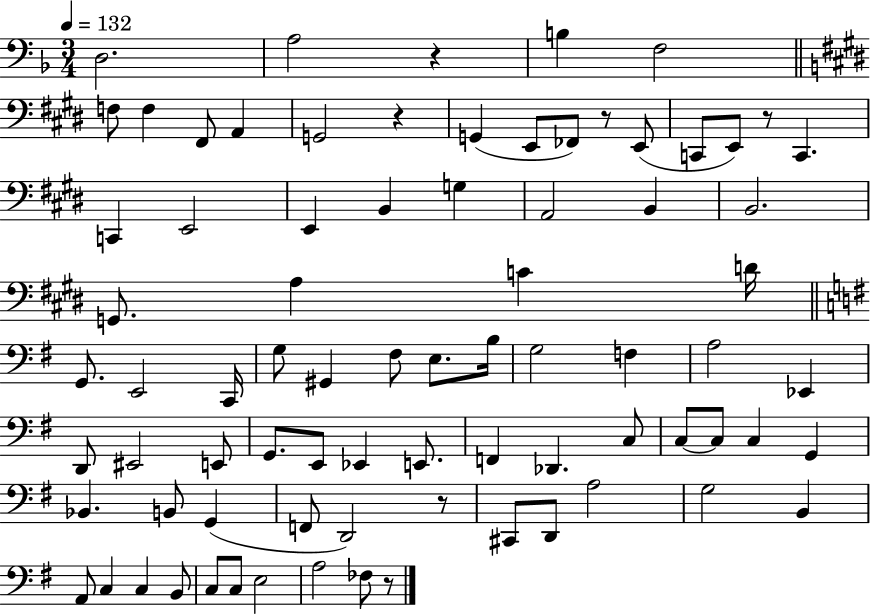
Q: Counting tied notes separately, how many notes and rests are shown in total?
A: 79